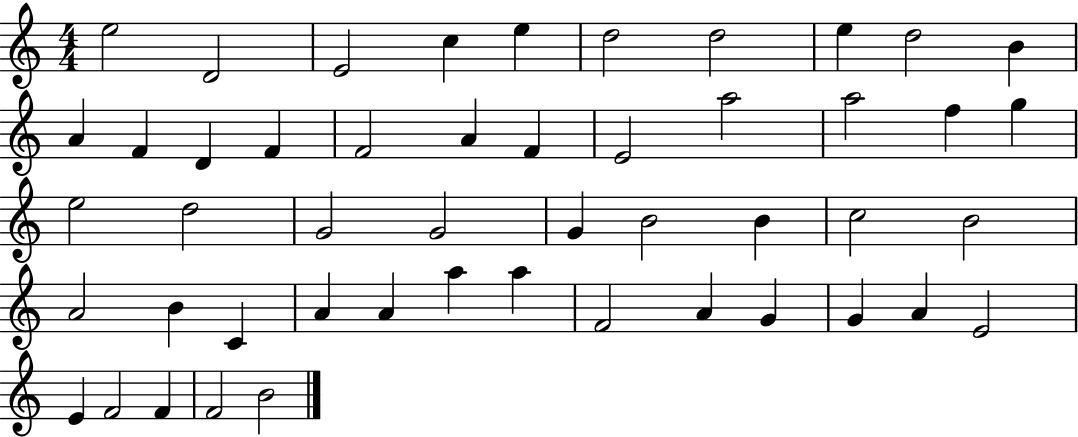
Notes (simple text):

E5/h D4/h E4/h C5/q E5/q D5/h D5/h E5/q D5/h B4/q A4/q F4/q D4/q F4/q F4/h A4/q F4/q E4/h A5/h A5/h F5/q G5/q E5/h D5/h G4/h G4/h G4/q B4/h B4/q C5/h B4/h A4/h B4/q C4/q A4/q A4/q A5/q A5/q F4/h A4/q G4/q G4/q A4/q E4/h E4/q F4/h F4/q F4/h B4/h